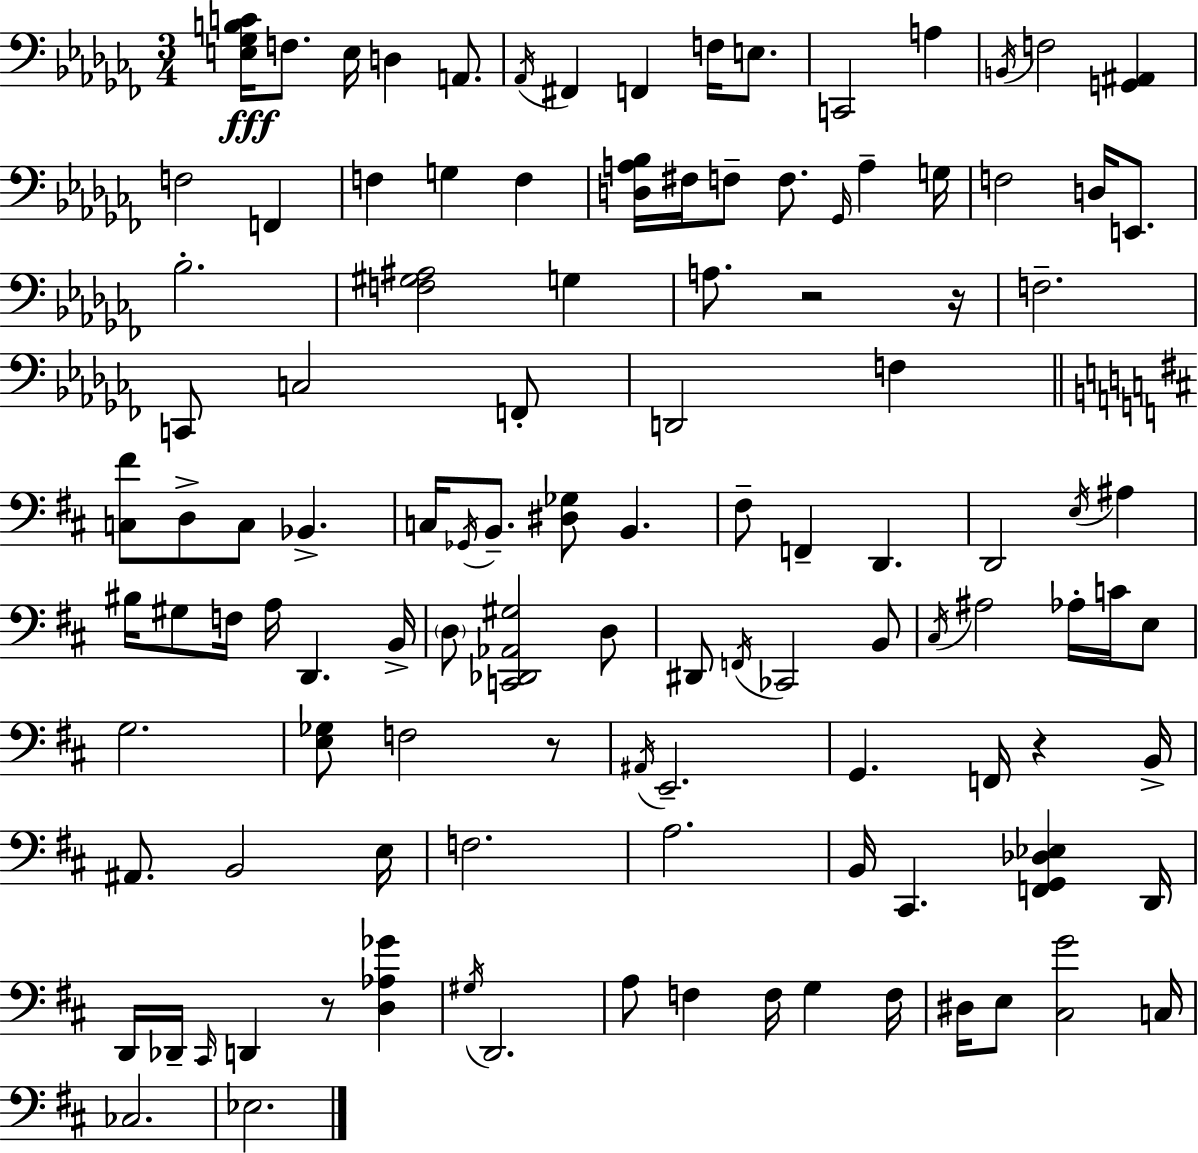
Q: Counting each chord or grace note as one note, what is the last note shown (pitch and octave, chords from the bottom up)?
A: Eb3